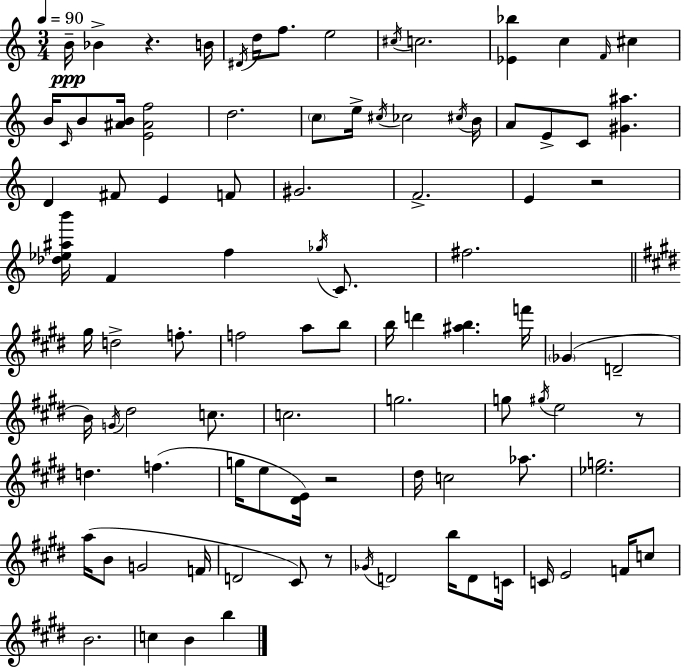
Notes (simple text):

B4/s Bb4/q R/q. B4/s {D#4/s} D5/s F5/e. E5/h {C#5/s} C5/h. [Eb4,Bb5]/q C5/q {F4/s} C#5/q B4/s {C4/s} B4/e [A#4,B4]/s [E4,A#4,F5]/h D5/h. C5/e E5/s {C#5/s} Cb5/h {C#5/s} B4/s A4/e E4/e C4/e [G#4,A#5]/q. D4/q F#4/e E4/q F4/e G#4/h. F4/h. E4/q R/h [Db5,Eb5,A#5,B6]/s F4/q F5/q {Gb5/s} C4/e. F#5/h. G#5/s D5/h F5/e. F5/h A5/e B5/e B5/s D6/q [A#5,B5]/q. F6/s Gb4/q D4/h B4/s {G4/s} D#5/h C5/e. C5/h. G5/h. G5/e {G#5/s} E5/h R/e D5/q. F5/q. G5/s E5/e [D#4,E4]/s R/h D#5/s C5/h Ab5/e. [Eb5,G5]/h. A5/s B4/e G4/h F4/s D4/h C#4/e R/e {Gb4/s} D4/h B5/s D4/e C4/s C4/s E4/h F4/s C5/e B4/h. C5/q B4/q B5/q